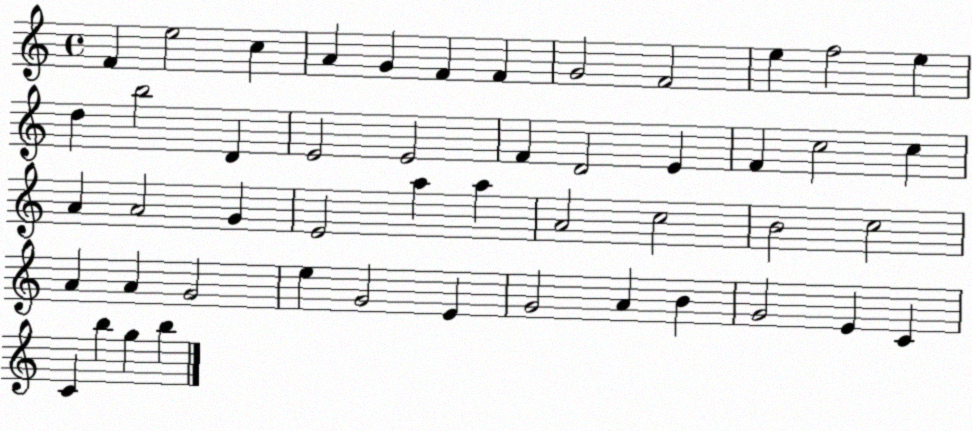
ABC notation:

X:1
T:
M:C
L:1/8
K:C
F2 e4 c2 | A2 G2 F2 F2 | G4 F4 | e2 f4 e2 |
d2 b4 D2 | E4 E4 | F2 D4 E2 | F2 c4 c2 |
A2 A4 G2 | E4 a2 a2 | A4 c4 | B4 c4 |
A2 A2 G4 | e2 G4 E2 | G4 A2 B2 | G4 E2 C2 |
C2 b2 g2 b2 |]